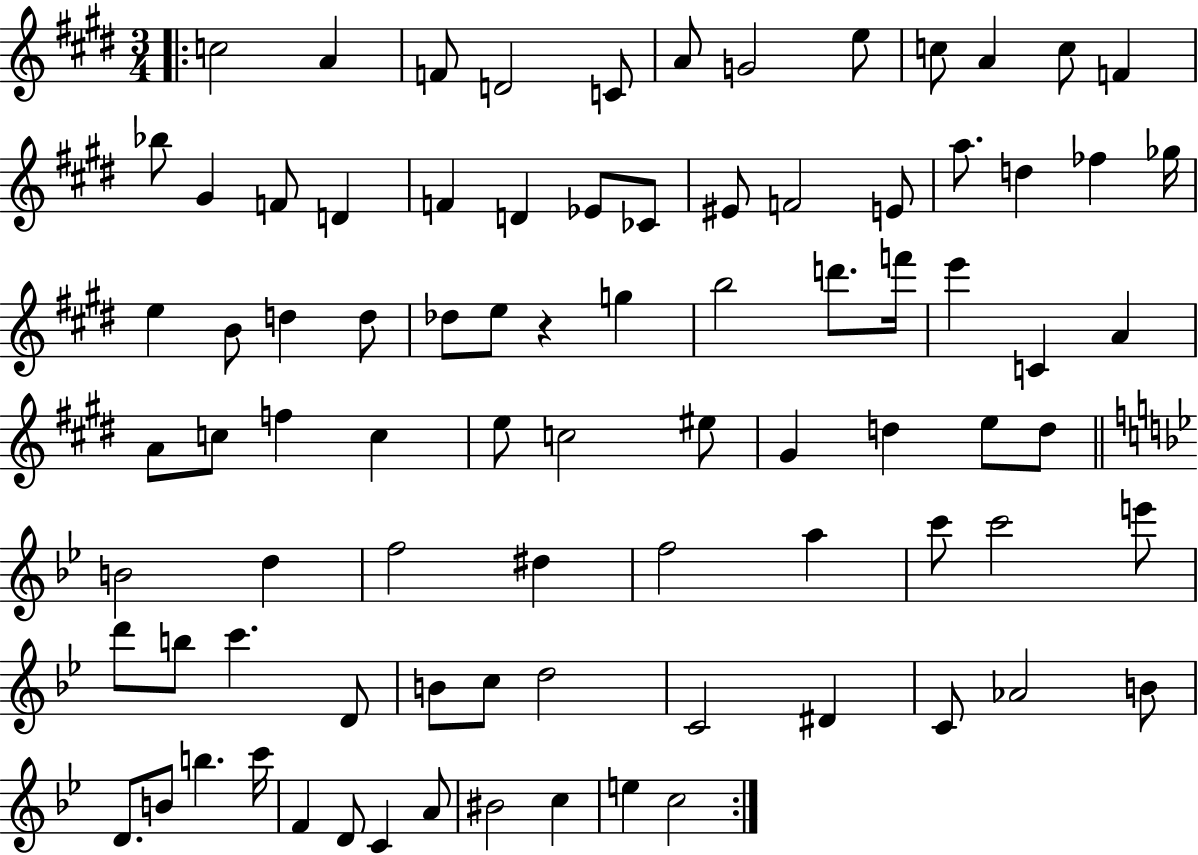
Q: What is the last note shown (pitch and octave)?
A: C5